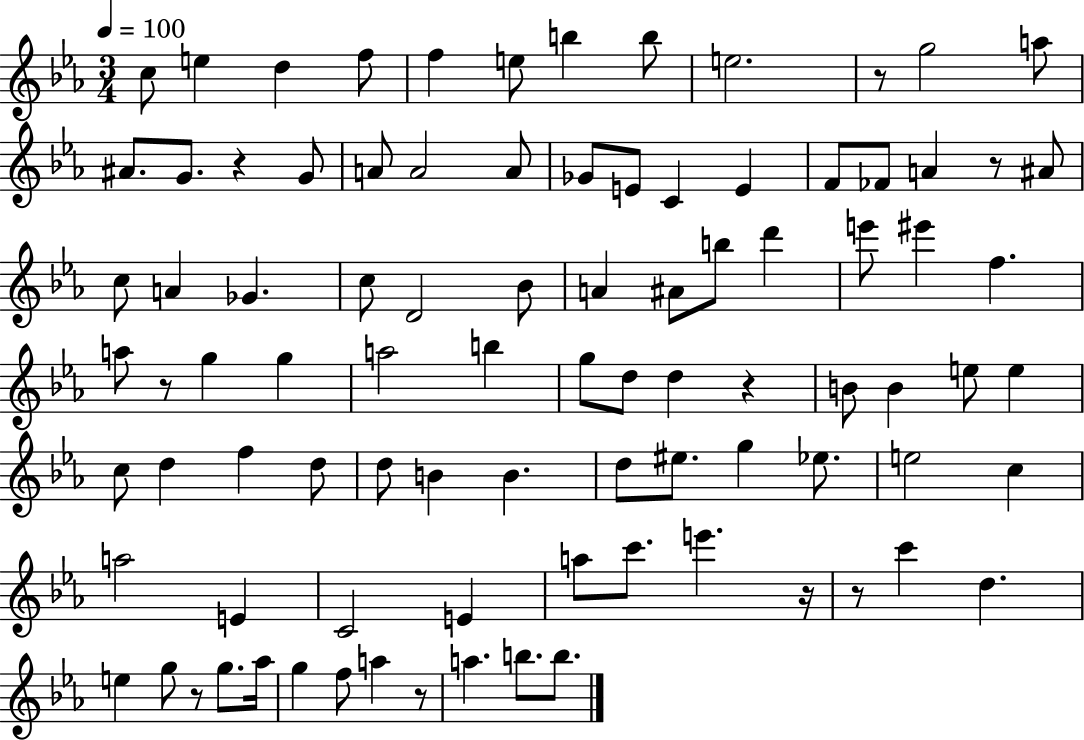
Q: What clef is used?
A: treble